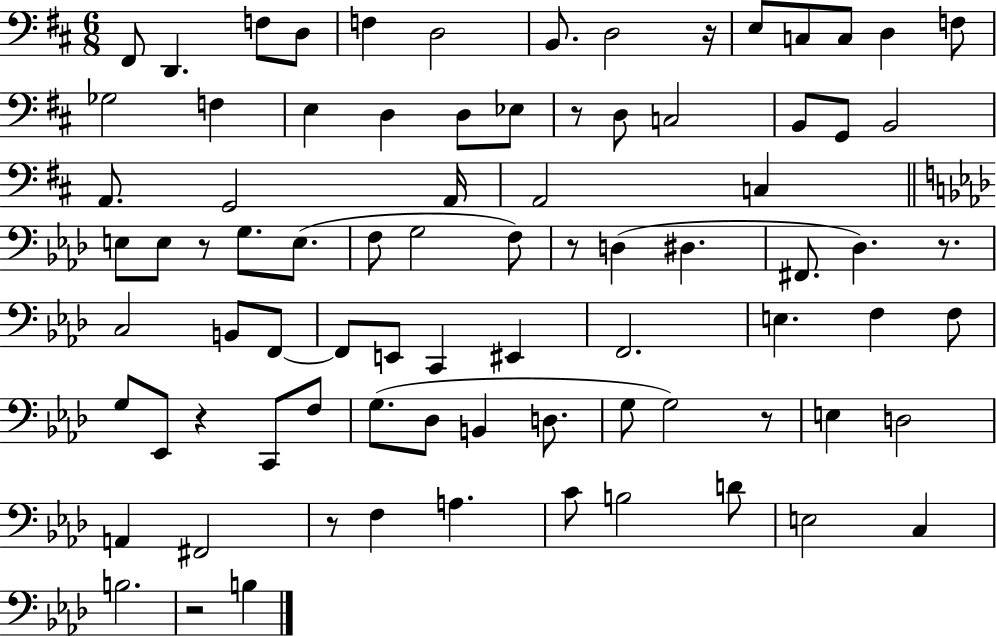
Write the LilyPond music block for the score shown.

{
  \clef bass
  \numericTimeSignature
  \time 6/8
  \key d \major
  fis,8 d,4. f8 d8 | f4 d2 | b,8. d2 r16 | e8 c8 c8 d4 f8 | \break ges2 f4 | e4 d4 d8 ees8 | r8 d8 c2 | b,8 g,8 b,2 | \break a,8. g,2 a,16 | a,2 c4 | \bar "||" \break \key f \minor e8 e8 r8 g8. e8.( | f8 g2 f8) | r8 d4( dis4. | fis,8. des4.) r8. | \break c2 b,8 f,8~ | f,8 e,8 c,4 eis,4 | f,2. | e4. f4 f8 | \break g8 ees,8 r4 c,8 f8 | g8.( des8 b,4 d8. | g8 g2) r8 | e4 d2 | \break a,4 fis,2 | r8 f4 a4. | c'8 b2 d'8 | e2 c4 | \break b2. | r2 b4 | \bar "|."
}